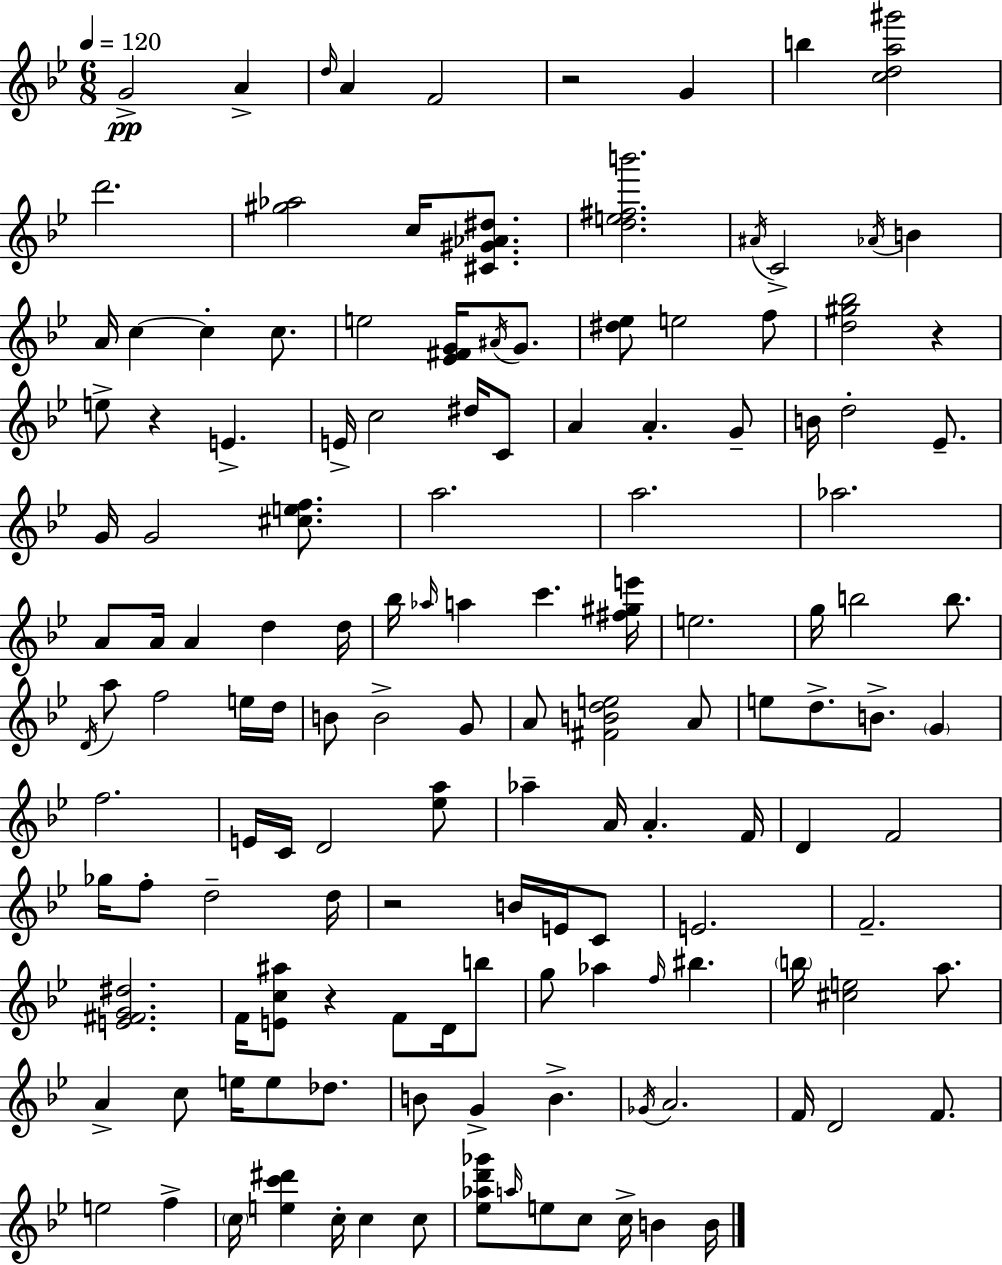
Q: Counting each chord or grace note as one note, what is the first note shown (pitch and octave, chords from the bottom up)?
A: G4